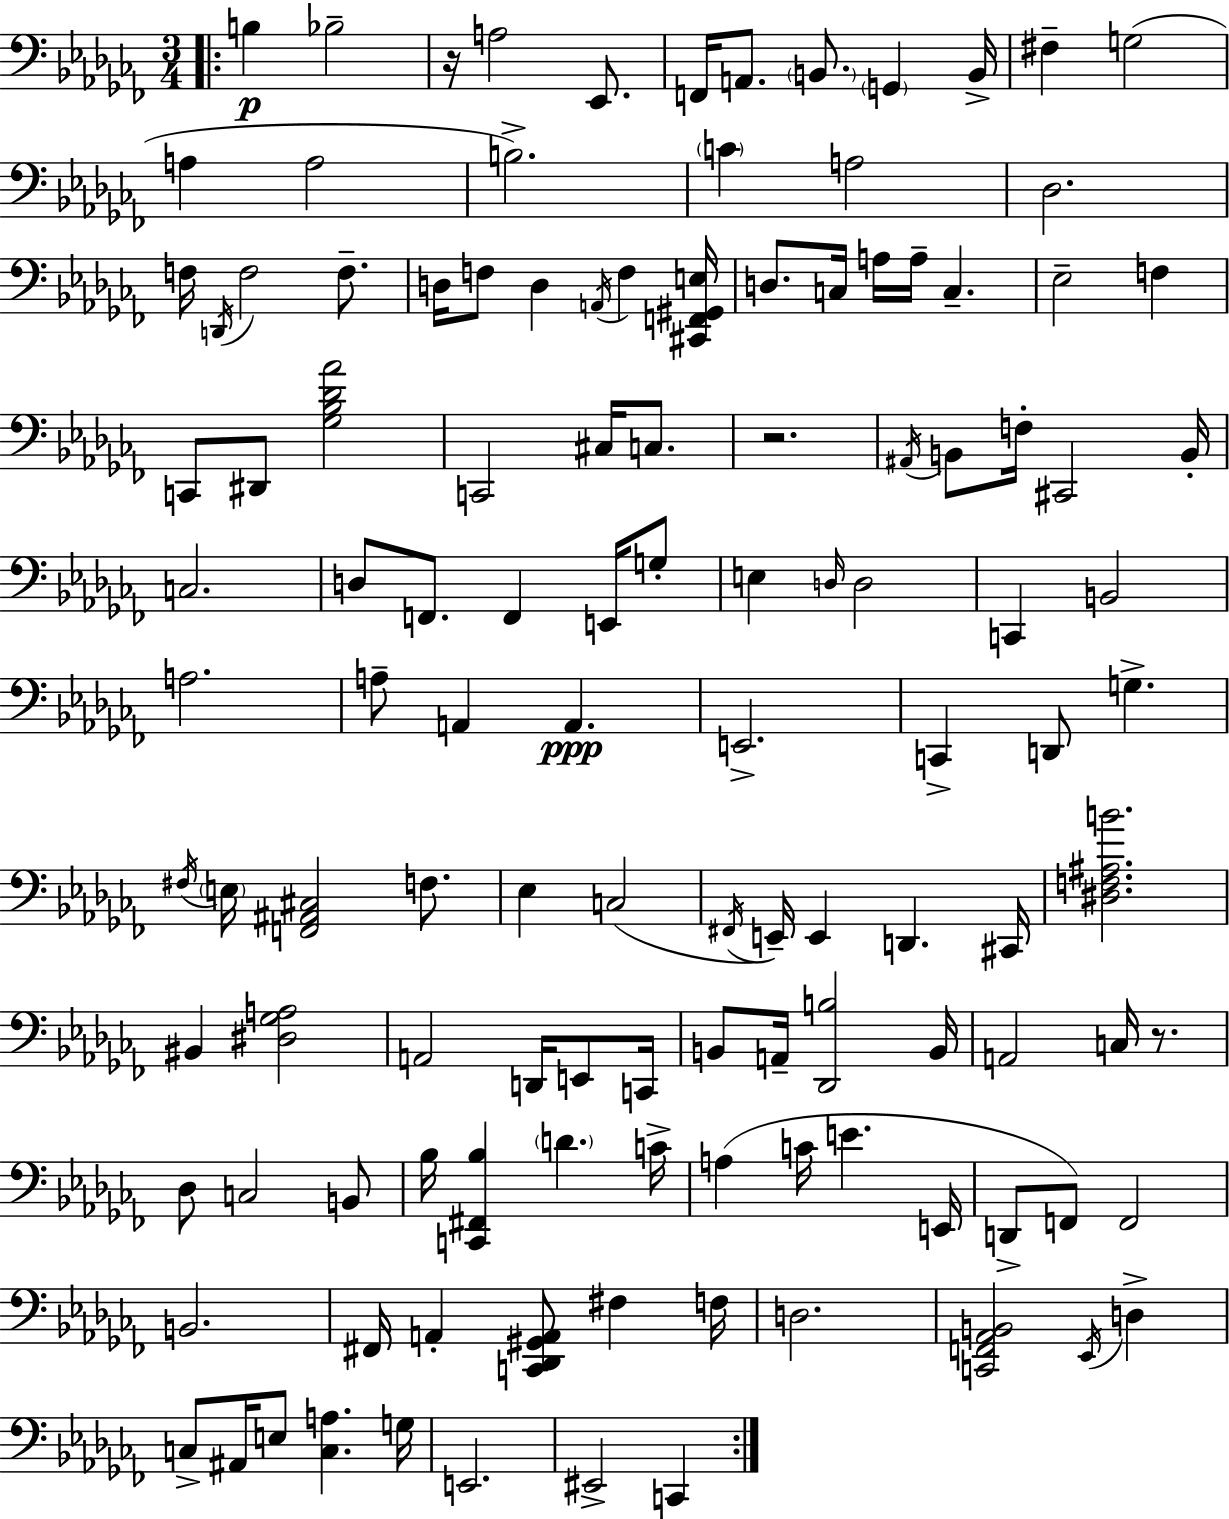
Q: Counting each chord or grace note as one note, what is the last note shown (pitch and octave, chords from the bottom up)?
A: C2